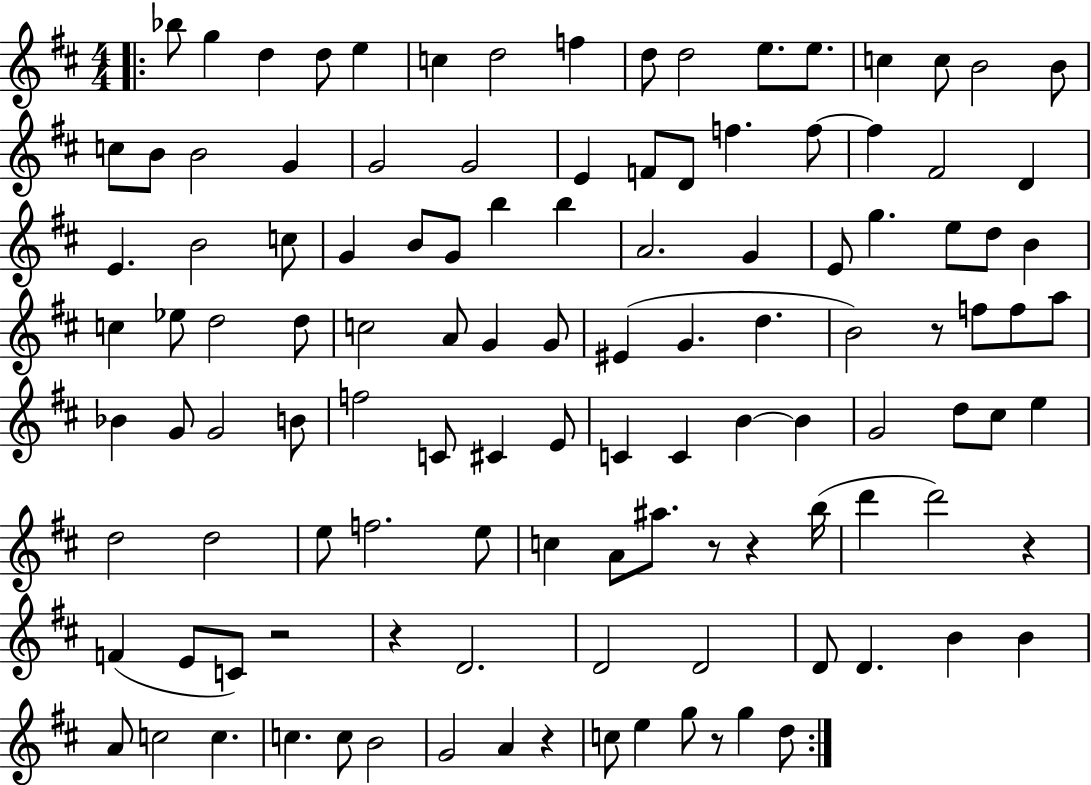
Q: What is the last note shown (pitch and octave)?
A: D5